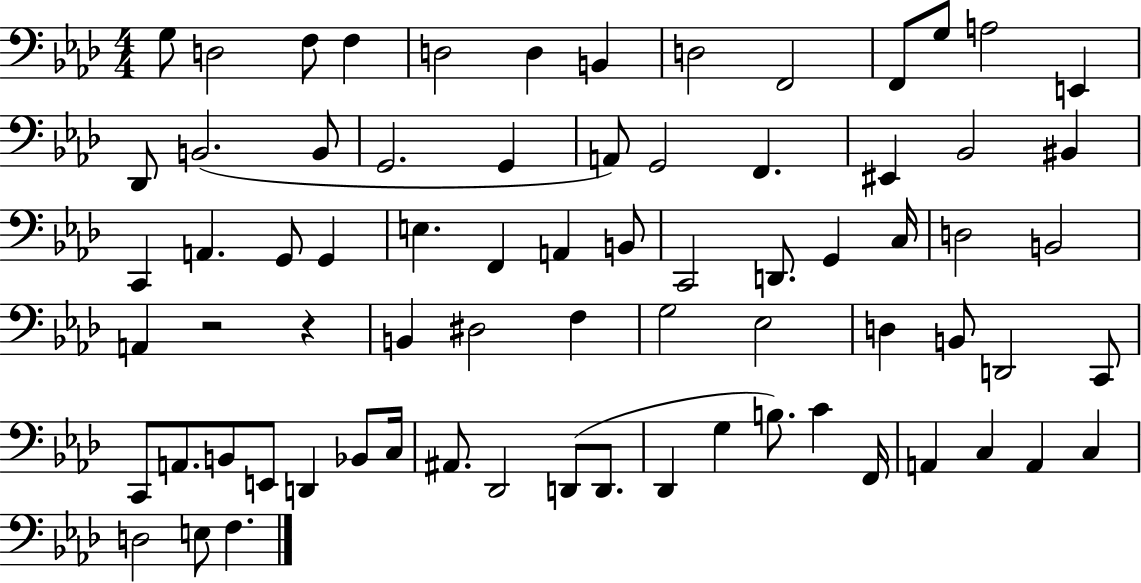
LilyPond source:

{
  \clef bass
  \numericTimeSignature
  \time 4/4
  \key aes \major
  g8 d2 f8 f4 | d2 d4 b,4 | d2 f,2 | f,8 g8 a2 e,4 | \break des,8 b,2.( b,8 | g,2. g,4 | a,8) g,2 f,4. | eis,4 bes,2 bis,4 | \break c,4 a,4. g,8 g,4 | e4. f,4 a,4 b,8 | c,2 d,8. g,4 c16 | d2 b,2 | \break a,4 r2 r4 | b,4 dis2 f4 | g2 ees2 | d4 b,8 d,2 c,8 | \break c,8 a,8. b,8 e,8 d,4 bes,8 c16 | ais,8. des,2 d,8( d,8. | des,4 g4 b8.) c'4 f,16 | a,4 c4 a,4 c4 | \break d2 e8 f4. | \bar "|."
}